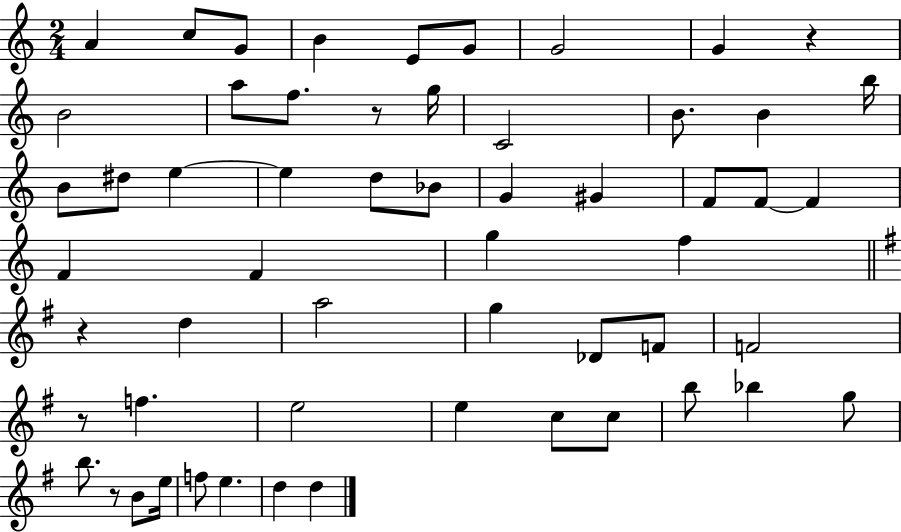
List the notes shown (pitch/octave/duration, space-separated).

A4/q C5/e G4/e B4/q E4/e G4/e G4/h G4/q R/q B4/h A5/e F5/e. R/e G5/s C4/h B4/e. B4/q B5/s B4/e D#5/e E5/q E5/q D5/e Bb4/e G4/q G#4/q F4/e F4/e F4/q F4/q F4/q G5/q F5/q R/q D5/q A5/h G5/q Db4/e F4/e F4/h R/e F5/q. E5/h E5/q C5/e C5/e B5/e Bb5/q G5/e B5/e. R/e B4/e E5/s F5/e E5/q. D5/q D5/q